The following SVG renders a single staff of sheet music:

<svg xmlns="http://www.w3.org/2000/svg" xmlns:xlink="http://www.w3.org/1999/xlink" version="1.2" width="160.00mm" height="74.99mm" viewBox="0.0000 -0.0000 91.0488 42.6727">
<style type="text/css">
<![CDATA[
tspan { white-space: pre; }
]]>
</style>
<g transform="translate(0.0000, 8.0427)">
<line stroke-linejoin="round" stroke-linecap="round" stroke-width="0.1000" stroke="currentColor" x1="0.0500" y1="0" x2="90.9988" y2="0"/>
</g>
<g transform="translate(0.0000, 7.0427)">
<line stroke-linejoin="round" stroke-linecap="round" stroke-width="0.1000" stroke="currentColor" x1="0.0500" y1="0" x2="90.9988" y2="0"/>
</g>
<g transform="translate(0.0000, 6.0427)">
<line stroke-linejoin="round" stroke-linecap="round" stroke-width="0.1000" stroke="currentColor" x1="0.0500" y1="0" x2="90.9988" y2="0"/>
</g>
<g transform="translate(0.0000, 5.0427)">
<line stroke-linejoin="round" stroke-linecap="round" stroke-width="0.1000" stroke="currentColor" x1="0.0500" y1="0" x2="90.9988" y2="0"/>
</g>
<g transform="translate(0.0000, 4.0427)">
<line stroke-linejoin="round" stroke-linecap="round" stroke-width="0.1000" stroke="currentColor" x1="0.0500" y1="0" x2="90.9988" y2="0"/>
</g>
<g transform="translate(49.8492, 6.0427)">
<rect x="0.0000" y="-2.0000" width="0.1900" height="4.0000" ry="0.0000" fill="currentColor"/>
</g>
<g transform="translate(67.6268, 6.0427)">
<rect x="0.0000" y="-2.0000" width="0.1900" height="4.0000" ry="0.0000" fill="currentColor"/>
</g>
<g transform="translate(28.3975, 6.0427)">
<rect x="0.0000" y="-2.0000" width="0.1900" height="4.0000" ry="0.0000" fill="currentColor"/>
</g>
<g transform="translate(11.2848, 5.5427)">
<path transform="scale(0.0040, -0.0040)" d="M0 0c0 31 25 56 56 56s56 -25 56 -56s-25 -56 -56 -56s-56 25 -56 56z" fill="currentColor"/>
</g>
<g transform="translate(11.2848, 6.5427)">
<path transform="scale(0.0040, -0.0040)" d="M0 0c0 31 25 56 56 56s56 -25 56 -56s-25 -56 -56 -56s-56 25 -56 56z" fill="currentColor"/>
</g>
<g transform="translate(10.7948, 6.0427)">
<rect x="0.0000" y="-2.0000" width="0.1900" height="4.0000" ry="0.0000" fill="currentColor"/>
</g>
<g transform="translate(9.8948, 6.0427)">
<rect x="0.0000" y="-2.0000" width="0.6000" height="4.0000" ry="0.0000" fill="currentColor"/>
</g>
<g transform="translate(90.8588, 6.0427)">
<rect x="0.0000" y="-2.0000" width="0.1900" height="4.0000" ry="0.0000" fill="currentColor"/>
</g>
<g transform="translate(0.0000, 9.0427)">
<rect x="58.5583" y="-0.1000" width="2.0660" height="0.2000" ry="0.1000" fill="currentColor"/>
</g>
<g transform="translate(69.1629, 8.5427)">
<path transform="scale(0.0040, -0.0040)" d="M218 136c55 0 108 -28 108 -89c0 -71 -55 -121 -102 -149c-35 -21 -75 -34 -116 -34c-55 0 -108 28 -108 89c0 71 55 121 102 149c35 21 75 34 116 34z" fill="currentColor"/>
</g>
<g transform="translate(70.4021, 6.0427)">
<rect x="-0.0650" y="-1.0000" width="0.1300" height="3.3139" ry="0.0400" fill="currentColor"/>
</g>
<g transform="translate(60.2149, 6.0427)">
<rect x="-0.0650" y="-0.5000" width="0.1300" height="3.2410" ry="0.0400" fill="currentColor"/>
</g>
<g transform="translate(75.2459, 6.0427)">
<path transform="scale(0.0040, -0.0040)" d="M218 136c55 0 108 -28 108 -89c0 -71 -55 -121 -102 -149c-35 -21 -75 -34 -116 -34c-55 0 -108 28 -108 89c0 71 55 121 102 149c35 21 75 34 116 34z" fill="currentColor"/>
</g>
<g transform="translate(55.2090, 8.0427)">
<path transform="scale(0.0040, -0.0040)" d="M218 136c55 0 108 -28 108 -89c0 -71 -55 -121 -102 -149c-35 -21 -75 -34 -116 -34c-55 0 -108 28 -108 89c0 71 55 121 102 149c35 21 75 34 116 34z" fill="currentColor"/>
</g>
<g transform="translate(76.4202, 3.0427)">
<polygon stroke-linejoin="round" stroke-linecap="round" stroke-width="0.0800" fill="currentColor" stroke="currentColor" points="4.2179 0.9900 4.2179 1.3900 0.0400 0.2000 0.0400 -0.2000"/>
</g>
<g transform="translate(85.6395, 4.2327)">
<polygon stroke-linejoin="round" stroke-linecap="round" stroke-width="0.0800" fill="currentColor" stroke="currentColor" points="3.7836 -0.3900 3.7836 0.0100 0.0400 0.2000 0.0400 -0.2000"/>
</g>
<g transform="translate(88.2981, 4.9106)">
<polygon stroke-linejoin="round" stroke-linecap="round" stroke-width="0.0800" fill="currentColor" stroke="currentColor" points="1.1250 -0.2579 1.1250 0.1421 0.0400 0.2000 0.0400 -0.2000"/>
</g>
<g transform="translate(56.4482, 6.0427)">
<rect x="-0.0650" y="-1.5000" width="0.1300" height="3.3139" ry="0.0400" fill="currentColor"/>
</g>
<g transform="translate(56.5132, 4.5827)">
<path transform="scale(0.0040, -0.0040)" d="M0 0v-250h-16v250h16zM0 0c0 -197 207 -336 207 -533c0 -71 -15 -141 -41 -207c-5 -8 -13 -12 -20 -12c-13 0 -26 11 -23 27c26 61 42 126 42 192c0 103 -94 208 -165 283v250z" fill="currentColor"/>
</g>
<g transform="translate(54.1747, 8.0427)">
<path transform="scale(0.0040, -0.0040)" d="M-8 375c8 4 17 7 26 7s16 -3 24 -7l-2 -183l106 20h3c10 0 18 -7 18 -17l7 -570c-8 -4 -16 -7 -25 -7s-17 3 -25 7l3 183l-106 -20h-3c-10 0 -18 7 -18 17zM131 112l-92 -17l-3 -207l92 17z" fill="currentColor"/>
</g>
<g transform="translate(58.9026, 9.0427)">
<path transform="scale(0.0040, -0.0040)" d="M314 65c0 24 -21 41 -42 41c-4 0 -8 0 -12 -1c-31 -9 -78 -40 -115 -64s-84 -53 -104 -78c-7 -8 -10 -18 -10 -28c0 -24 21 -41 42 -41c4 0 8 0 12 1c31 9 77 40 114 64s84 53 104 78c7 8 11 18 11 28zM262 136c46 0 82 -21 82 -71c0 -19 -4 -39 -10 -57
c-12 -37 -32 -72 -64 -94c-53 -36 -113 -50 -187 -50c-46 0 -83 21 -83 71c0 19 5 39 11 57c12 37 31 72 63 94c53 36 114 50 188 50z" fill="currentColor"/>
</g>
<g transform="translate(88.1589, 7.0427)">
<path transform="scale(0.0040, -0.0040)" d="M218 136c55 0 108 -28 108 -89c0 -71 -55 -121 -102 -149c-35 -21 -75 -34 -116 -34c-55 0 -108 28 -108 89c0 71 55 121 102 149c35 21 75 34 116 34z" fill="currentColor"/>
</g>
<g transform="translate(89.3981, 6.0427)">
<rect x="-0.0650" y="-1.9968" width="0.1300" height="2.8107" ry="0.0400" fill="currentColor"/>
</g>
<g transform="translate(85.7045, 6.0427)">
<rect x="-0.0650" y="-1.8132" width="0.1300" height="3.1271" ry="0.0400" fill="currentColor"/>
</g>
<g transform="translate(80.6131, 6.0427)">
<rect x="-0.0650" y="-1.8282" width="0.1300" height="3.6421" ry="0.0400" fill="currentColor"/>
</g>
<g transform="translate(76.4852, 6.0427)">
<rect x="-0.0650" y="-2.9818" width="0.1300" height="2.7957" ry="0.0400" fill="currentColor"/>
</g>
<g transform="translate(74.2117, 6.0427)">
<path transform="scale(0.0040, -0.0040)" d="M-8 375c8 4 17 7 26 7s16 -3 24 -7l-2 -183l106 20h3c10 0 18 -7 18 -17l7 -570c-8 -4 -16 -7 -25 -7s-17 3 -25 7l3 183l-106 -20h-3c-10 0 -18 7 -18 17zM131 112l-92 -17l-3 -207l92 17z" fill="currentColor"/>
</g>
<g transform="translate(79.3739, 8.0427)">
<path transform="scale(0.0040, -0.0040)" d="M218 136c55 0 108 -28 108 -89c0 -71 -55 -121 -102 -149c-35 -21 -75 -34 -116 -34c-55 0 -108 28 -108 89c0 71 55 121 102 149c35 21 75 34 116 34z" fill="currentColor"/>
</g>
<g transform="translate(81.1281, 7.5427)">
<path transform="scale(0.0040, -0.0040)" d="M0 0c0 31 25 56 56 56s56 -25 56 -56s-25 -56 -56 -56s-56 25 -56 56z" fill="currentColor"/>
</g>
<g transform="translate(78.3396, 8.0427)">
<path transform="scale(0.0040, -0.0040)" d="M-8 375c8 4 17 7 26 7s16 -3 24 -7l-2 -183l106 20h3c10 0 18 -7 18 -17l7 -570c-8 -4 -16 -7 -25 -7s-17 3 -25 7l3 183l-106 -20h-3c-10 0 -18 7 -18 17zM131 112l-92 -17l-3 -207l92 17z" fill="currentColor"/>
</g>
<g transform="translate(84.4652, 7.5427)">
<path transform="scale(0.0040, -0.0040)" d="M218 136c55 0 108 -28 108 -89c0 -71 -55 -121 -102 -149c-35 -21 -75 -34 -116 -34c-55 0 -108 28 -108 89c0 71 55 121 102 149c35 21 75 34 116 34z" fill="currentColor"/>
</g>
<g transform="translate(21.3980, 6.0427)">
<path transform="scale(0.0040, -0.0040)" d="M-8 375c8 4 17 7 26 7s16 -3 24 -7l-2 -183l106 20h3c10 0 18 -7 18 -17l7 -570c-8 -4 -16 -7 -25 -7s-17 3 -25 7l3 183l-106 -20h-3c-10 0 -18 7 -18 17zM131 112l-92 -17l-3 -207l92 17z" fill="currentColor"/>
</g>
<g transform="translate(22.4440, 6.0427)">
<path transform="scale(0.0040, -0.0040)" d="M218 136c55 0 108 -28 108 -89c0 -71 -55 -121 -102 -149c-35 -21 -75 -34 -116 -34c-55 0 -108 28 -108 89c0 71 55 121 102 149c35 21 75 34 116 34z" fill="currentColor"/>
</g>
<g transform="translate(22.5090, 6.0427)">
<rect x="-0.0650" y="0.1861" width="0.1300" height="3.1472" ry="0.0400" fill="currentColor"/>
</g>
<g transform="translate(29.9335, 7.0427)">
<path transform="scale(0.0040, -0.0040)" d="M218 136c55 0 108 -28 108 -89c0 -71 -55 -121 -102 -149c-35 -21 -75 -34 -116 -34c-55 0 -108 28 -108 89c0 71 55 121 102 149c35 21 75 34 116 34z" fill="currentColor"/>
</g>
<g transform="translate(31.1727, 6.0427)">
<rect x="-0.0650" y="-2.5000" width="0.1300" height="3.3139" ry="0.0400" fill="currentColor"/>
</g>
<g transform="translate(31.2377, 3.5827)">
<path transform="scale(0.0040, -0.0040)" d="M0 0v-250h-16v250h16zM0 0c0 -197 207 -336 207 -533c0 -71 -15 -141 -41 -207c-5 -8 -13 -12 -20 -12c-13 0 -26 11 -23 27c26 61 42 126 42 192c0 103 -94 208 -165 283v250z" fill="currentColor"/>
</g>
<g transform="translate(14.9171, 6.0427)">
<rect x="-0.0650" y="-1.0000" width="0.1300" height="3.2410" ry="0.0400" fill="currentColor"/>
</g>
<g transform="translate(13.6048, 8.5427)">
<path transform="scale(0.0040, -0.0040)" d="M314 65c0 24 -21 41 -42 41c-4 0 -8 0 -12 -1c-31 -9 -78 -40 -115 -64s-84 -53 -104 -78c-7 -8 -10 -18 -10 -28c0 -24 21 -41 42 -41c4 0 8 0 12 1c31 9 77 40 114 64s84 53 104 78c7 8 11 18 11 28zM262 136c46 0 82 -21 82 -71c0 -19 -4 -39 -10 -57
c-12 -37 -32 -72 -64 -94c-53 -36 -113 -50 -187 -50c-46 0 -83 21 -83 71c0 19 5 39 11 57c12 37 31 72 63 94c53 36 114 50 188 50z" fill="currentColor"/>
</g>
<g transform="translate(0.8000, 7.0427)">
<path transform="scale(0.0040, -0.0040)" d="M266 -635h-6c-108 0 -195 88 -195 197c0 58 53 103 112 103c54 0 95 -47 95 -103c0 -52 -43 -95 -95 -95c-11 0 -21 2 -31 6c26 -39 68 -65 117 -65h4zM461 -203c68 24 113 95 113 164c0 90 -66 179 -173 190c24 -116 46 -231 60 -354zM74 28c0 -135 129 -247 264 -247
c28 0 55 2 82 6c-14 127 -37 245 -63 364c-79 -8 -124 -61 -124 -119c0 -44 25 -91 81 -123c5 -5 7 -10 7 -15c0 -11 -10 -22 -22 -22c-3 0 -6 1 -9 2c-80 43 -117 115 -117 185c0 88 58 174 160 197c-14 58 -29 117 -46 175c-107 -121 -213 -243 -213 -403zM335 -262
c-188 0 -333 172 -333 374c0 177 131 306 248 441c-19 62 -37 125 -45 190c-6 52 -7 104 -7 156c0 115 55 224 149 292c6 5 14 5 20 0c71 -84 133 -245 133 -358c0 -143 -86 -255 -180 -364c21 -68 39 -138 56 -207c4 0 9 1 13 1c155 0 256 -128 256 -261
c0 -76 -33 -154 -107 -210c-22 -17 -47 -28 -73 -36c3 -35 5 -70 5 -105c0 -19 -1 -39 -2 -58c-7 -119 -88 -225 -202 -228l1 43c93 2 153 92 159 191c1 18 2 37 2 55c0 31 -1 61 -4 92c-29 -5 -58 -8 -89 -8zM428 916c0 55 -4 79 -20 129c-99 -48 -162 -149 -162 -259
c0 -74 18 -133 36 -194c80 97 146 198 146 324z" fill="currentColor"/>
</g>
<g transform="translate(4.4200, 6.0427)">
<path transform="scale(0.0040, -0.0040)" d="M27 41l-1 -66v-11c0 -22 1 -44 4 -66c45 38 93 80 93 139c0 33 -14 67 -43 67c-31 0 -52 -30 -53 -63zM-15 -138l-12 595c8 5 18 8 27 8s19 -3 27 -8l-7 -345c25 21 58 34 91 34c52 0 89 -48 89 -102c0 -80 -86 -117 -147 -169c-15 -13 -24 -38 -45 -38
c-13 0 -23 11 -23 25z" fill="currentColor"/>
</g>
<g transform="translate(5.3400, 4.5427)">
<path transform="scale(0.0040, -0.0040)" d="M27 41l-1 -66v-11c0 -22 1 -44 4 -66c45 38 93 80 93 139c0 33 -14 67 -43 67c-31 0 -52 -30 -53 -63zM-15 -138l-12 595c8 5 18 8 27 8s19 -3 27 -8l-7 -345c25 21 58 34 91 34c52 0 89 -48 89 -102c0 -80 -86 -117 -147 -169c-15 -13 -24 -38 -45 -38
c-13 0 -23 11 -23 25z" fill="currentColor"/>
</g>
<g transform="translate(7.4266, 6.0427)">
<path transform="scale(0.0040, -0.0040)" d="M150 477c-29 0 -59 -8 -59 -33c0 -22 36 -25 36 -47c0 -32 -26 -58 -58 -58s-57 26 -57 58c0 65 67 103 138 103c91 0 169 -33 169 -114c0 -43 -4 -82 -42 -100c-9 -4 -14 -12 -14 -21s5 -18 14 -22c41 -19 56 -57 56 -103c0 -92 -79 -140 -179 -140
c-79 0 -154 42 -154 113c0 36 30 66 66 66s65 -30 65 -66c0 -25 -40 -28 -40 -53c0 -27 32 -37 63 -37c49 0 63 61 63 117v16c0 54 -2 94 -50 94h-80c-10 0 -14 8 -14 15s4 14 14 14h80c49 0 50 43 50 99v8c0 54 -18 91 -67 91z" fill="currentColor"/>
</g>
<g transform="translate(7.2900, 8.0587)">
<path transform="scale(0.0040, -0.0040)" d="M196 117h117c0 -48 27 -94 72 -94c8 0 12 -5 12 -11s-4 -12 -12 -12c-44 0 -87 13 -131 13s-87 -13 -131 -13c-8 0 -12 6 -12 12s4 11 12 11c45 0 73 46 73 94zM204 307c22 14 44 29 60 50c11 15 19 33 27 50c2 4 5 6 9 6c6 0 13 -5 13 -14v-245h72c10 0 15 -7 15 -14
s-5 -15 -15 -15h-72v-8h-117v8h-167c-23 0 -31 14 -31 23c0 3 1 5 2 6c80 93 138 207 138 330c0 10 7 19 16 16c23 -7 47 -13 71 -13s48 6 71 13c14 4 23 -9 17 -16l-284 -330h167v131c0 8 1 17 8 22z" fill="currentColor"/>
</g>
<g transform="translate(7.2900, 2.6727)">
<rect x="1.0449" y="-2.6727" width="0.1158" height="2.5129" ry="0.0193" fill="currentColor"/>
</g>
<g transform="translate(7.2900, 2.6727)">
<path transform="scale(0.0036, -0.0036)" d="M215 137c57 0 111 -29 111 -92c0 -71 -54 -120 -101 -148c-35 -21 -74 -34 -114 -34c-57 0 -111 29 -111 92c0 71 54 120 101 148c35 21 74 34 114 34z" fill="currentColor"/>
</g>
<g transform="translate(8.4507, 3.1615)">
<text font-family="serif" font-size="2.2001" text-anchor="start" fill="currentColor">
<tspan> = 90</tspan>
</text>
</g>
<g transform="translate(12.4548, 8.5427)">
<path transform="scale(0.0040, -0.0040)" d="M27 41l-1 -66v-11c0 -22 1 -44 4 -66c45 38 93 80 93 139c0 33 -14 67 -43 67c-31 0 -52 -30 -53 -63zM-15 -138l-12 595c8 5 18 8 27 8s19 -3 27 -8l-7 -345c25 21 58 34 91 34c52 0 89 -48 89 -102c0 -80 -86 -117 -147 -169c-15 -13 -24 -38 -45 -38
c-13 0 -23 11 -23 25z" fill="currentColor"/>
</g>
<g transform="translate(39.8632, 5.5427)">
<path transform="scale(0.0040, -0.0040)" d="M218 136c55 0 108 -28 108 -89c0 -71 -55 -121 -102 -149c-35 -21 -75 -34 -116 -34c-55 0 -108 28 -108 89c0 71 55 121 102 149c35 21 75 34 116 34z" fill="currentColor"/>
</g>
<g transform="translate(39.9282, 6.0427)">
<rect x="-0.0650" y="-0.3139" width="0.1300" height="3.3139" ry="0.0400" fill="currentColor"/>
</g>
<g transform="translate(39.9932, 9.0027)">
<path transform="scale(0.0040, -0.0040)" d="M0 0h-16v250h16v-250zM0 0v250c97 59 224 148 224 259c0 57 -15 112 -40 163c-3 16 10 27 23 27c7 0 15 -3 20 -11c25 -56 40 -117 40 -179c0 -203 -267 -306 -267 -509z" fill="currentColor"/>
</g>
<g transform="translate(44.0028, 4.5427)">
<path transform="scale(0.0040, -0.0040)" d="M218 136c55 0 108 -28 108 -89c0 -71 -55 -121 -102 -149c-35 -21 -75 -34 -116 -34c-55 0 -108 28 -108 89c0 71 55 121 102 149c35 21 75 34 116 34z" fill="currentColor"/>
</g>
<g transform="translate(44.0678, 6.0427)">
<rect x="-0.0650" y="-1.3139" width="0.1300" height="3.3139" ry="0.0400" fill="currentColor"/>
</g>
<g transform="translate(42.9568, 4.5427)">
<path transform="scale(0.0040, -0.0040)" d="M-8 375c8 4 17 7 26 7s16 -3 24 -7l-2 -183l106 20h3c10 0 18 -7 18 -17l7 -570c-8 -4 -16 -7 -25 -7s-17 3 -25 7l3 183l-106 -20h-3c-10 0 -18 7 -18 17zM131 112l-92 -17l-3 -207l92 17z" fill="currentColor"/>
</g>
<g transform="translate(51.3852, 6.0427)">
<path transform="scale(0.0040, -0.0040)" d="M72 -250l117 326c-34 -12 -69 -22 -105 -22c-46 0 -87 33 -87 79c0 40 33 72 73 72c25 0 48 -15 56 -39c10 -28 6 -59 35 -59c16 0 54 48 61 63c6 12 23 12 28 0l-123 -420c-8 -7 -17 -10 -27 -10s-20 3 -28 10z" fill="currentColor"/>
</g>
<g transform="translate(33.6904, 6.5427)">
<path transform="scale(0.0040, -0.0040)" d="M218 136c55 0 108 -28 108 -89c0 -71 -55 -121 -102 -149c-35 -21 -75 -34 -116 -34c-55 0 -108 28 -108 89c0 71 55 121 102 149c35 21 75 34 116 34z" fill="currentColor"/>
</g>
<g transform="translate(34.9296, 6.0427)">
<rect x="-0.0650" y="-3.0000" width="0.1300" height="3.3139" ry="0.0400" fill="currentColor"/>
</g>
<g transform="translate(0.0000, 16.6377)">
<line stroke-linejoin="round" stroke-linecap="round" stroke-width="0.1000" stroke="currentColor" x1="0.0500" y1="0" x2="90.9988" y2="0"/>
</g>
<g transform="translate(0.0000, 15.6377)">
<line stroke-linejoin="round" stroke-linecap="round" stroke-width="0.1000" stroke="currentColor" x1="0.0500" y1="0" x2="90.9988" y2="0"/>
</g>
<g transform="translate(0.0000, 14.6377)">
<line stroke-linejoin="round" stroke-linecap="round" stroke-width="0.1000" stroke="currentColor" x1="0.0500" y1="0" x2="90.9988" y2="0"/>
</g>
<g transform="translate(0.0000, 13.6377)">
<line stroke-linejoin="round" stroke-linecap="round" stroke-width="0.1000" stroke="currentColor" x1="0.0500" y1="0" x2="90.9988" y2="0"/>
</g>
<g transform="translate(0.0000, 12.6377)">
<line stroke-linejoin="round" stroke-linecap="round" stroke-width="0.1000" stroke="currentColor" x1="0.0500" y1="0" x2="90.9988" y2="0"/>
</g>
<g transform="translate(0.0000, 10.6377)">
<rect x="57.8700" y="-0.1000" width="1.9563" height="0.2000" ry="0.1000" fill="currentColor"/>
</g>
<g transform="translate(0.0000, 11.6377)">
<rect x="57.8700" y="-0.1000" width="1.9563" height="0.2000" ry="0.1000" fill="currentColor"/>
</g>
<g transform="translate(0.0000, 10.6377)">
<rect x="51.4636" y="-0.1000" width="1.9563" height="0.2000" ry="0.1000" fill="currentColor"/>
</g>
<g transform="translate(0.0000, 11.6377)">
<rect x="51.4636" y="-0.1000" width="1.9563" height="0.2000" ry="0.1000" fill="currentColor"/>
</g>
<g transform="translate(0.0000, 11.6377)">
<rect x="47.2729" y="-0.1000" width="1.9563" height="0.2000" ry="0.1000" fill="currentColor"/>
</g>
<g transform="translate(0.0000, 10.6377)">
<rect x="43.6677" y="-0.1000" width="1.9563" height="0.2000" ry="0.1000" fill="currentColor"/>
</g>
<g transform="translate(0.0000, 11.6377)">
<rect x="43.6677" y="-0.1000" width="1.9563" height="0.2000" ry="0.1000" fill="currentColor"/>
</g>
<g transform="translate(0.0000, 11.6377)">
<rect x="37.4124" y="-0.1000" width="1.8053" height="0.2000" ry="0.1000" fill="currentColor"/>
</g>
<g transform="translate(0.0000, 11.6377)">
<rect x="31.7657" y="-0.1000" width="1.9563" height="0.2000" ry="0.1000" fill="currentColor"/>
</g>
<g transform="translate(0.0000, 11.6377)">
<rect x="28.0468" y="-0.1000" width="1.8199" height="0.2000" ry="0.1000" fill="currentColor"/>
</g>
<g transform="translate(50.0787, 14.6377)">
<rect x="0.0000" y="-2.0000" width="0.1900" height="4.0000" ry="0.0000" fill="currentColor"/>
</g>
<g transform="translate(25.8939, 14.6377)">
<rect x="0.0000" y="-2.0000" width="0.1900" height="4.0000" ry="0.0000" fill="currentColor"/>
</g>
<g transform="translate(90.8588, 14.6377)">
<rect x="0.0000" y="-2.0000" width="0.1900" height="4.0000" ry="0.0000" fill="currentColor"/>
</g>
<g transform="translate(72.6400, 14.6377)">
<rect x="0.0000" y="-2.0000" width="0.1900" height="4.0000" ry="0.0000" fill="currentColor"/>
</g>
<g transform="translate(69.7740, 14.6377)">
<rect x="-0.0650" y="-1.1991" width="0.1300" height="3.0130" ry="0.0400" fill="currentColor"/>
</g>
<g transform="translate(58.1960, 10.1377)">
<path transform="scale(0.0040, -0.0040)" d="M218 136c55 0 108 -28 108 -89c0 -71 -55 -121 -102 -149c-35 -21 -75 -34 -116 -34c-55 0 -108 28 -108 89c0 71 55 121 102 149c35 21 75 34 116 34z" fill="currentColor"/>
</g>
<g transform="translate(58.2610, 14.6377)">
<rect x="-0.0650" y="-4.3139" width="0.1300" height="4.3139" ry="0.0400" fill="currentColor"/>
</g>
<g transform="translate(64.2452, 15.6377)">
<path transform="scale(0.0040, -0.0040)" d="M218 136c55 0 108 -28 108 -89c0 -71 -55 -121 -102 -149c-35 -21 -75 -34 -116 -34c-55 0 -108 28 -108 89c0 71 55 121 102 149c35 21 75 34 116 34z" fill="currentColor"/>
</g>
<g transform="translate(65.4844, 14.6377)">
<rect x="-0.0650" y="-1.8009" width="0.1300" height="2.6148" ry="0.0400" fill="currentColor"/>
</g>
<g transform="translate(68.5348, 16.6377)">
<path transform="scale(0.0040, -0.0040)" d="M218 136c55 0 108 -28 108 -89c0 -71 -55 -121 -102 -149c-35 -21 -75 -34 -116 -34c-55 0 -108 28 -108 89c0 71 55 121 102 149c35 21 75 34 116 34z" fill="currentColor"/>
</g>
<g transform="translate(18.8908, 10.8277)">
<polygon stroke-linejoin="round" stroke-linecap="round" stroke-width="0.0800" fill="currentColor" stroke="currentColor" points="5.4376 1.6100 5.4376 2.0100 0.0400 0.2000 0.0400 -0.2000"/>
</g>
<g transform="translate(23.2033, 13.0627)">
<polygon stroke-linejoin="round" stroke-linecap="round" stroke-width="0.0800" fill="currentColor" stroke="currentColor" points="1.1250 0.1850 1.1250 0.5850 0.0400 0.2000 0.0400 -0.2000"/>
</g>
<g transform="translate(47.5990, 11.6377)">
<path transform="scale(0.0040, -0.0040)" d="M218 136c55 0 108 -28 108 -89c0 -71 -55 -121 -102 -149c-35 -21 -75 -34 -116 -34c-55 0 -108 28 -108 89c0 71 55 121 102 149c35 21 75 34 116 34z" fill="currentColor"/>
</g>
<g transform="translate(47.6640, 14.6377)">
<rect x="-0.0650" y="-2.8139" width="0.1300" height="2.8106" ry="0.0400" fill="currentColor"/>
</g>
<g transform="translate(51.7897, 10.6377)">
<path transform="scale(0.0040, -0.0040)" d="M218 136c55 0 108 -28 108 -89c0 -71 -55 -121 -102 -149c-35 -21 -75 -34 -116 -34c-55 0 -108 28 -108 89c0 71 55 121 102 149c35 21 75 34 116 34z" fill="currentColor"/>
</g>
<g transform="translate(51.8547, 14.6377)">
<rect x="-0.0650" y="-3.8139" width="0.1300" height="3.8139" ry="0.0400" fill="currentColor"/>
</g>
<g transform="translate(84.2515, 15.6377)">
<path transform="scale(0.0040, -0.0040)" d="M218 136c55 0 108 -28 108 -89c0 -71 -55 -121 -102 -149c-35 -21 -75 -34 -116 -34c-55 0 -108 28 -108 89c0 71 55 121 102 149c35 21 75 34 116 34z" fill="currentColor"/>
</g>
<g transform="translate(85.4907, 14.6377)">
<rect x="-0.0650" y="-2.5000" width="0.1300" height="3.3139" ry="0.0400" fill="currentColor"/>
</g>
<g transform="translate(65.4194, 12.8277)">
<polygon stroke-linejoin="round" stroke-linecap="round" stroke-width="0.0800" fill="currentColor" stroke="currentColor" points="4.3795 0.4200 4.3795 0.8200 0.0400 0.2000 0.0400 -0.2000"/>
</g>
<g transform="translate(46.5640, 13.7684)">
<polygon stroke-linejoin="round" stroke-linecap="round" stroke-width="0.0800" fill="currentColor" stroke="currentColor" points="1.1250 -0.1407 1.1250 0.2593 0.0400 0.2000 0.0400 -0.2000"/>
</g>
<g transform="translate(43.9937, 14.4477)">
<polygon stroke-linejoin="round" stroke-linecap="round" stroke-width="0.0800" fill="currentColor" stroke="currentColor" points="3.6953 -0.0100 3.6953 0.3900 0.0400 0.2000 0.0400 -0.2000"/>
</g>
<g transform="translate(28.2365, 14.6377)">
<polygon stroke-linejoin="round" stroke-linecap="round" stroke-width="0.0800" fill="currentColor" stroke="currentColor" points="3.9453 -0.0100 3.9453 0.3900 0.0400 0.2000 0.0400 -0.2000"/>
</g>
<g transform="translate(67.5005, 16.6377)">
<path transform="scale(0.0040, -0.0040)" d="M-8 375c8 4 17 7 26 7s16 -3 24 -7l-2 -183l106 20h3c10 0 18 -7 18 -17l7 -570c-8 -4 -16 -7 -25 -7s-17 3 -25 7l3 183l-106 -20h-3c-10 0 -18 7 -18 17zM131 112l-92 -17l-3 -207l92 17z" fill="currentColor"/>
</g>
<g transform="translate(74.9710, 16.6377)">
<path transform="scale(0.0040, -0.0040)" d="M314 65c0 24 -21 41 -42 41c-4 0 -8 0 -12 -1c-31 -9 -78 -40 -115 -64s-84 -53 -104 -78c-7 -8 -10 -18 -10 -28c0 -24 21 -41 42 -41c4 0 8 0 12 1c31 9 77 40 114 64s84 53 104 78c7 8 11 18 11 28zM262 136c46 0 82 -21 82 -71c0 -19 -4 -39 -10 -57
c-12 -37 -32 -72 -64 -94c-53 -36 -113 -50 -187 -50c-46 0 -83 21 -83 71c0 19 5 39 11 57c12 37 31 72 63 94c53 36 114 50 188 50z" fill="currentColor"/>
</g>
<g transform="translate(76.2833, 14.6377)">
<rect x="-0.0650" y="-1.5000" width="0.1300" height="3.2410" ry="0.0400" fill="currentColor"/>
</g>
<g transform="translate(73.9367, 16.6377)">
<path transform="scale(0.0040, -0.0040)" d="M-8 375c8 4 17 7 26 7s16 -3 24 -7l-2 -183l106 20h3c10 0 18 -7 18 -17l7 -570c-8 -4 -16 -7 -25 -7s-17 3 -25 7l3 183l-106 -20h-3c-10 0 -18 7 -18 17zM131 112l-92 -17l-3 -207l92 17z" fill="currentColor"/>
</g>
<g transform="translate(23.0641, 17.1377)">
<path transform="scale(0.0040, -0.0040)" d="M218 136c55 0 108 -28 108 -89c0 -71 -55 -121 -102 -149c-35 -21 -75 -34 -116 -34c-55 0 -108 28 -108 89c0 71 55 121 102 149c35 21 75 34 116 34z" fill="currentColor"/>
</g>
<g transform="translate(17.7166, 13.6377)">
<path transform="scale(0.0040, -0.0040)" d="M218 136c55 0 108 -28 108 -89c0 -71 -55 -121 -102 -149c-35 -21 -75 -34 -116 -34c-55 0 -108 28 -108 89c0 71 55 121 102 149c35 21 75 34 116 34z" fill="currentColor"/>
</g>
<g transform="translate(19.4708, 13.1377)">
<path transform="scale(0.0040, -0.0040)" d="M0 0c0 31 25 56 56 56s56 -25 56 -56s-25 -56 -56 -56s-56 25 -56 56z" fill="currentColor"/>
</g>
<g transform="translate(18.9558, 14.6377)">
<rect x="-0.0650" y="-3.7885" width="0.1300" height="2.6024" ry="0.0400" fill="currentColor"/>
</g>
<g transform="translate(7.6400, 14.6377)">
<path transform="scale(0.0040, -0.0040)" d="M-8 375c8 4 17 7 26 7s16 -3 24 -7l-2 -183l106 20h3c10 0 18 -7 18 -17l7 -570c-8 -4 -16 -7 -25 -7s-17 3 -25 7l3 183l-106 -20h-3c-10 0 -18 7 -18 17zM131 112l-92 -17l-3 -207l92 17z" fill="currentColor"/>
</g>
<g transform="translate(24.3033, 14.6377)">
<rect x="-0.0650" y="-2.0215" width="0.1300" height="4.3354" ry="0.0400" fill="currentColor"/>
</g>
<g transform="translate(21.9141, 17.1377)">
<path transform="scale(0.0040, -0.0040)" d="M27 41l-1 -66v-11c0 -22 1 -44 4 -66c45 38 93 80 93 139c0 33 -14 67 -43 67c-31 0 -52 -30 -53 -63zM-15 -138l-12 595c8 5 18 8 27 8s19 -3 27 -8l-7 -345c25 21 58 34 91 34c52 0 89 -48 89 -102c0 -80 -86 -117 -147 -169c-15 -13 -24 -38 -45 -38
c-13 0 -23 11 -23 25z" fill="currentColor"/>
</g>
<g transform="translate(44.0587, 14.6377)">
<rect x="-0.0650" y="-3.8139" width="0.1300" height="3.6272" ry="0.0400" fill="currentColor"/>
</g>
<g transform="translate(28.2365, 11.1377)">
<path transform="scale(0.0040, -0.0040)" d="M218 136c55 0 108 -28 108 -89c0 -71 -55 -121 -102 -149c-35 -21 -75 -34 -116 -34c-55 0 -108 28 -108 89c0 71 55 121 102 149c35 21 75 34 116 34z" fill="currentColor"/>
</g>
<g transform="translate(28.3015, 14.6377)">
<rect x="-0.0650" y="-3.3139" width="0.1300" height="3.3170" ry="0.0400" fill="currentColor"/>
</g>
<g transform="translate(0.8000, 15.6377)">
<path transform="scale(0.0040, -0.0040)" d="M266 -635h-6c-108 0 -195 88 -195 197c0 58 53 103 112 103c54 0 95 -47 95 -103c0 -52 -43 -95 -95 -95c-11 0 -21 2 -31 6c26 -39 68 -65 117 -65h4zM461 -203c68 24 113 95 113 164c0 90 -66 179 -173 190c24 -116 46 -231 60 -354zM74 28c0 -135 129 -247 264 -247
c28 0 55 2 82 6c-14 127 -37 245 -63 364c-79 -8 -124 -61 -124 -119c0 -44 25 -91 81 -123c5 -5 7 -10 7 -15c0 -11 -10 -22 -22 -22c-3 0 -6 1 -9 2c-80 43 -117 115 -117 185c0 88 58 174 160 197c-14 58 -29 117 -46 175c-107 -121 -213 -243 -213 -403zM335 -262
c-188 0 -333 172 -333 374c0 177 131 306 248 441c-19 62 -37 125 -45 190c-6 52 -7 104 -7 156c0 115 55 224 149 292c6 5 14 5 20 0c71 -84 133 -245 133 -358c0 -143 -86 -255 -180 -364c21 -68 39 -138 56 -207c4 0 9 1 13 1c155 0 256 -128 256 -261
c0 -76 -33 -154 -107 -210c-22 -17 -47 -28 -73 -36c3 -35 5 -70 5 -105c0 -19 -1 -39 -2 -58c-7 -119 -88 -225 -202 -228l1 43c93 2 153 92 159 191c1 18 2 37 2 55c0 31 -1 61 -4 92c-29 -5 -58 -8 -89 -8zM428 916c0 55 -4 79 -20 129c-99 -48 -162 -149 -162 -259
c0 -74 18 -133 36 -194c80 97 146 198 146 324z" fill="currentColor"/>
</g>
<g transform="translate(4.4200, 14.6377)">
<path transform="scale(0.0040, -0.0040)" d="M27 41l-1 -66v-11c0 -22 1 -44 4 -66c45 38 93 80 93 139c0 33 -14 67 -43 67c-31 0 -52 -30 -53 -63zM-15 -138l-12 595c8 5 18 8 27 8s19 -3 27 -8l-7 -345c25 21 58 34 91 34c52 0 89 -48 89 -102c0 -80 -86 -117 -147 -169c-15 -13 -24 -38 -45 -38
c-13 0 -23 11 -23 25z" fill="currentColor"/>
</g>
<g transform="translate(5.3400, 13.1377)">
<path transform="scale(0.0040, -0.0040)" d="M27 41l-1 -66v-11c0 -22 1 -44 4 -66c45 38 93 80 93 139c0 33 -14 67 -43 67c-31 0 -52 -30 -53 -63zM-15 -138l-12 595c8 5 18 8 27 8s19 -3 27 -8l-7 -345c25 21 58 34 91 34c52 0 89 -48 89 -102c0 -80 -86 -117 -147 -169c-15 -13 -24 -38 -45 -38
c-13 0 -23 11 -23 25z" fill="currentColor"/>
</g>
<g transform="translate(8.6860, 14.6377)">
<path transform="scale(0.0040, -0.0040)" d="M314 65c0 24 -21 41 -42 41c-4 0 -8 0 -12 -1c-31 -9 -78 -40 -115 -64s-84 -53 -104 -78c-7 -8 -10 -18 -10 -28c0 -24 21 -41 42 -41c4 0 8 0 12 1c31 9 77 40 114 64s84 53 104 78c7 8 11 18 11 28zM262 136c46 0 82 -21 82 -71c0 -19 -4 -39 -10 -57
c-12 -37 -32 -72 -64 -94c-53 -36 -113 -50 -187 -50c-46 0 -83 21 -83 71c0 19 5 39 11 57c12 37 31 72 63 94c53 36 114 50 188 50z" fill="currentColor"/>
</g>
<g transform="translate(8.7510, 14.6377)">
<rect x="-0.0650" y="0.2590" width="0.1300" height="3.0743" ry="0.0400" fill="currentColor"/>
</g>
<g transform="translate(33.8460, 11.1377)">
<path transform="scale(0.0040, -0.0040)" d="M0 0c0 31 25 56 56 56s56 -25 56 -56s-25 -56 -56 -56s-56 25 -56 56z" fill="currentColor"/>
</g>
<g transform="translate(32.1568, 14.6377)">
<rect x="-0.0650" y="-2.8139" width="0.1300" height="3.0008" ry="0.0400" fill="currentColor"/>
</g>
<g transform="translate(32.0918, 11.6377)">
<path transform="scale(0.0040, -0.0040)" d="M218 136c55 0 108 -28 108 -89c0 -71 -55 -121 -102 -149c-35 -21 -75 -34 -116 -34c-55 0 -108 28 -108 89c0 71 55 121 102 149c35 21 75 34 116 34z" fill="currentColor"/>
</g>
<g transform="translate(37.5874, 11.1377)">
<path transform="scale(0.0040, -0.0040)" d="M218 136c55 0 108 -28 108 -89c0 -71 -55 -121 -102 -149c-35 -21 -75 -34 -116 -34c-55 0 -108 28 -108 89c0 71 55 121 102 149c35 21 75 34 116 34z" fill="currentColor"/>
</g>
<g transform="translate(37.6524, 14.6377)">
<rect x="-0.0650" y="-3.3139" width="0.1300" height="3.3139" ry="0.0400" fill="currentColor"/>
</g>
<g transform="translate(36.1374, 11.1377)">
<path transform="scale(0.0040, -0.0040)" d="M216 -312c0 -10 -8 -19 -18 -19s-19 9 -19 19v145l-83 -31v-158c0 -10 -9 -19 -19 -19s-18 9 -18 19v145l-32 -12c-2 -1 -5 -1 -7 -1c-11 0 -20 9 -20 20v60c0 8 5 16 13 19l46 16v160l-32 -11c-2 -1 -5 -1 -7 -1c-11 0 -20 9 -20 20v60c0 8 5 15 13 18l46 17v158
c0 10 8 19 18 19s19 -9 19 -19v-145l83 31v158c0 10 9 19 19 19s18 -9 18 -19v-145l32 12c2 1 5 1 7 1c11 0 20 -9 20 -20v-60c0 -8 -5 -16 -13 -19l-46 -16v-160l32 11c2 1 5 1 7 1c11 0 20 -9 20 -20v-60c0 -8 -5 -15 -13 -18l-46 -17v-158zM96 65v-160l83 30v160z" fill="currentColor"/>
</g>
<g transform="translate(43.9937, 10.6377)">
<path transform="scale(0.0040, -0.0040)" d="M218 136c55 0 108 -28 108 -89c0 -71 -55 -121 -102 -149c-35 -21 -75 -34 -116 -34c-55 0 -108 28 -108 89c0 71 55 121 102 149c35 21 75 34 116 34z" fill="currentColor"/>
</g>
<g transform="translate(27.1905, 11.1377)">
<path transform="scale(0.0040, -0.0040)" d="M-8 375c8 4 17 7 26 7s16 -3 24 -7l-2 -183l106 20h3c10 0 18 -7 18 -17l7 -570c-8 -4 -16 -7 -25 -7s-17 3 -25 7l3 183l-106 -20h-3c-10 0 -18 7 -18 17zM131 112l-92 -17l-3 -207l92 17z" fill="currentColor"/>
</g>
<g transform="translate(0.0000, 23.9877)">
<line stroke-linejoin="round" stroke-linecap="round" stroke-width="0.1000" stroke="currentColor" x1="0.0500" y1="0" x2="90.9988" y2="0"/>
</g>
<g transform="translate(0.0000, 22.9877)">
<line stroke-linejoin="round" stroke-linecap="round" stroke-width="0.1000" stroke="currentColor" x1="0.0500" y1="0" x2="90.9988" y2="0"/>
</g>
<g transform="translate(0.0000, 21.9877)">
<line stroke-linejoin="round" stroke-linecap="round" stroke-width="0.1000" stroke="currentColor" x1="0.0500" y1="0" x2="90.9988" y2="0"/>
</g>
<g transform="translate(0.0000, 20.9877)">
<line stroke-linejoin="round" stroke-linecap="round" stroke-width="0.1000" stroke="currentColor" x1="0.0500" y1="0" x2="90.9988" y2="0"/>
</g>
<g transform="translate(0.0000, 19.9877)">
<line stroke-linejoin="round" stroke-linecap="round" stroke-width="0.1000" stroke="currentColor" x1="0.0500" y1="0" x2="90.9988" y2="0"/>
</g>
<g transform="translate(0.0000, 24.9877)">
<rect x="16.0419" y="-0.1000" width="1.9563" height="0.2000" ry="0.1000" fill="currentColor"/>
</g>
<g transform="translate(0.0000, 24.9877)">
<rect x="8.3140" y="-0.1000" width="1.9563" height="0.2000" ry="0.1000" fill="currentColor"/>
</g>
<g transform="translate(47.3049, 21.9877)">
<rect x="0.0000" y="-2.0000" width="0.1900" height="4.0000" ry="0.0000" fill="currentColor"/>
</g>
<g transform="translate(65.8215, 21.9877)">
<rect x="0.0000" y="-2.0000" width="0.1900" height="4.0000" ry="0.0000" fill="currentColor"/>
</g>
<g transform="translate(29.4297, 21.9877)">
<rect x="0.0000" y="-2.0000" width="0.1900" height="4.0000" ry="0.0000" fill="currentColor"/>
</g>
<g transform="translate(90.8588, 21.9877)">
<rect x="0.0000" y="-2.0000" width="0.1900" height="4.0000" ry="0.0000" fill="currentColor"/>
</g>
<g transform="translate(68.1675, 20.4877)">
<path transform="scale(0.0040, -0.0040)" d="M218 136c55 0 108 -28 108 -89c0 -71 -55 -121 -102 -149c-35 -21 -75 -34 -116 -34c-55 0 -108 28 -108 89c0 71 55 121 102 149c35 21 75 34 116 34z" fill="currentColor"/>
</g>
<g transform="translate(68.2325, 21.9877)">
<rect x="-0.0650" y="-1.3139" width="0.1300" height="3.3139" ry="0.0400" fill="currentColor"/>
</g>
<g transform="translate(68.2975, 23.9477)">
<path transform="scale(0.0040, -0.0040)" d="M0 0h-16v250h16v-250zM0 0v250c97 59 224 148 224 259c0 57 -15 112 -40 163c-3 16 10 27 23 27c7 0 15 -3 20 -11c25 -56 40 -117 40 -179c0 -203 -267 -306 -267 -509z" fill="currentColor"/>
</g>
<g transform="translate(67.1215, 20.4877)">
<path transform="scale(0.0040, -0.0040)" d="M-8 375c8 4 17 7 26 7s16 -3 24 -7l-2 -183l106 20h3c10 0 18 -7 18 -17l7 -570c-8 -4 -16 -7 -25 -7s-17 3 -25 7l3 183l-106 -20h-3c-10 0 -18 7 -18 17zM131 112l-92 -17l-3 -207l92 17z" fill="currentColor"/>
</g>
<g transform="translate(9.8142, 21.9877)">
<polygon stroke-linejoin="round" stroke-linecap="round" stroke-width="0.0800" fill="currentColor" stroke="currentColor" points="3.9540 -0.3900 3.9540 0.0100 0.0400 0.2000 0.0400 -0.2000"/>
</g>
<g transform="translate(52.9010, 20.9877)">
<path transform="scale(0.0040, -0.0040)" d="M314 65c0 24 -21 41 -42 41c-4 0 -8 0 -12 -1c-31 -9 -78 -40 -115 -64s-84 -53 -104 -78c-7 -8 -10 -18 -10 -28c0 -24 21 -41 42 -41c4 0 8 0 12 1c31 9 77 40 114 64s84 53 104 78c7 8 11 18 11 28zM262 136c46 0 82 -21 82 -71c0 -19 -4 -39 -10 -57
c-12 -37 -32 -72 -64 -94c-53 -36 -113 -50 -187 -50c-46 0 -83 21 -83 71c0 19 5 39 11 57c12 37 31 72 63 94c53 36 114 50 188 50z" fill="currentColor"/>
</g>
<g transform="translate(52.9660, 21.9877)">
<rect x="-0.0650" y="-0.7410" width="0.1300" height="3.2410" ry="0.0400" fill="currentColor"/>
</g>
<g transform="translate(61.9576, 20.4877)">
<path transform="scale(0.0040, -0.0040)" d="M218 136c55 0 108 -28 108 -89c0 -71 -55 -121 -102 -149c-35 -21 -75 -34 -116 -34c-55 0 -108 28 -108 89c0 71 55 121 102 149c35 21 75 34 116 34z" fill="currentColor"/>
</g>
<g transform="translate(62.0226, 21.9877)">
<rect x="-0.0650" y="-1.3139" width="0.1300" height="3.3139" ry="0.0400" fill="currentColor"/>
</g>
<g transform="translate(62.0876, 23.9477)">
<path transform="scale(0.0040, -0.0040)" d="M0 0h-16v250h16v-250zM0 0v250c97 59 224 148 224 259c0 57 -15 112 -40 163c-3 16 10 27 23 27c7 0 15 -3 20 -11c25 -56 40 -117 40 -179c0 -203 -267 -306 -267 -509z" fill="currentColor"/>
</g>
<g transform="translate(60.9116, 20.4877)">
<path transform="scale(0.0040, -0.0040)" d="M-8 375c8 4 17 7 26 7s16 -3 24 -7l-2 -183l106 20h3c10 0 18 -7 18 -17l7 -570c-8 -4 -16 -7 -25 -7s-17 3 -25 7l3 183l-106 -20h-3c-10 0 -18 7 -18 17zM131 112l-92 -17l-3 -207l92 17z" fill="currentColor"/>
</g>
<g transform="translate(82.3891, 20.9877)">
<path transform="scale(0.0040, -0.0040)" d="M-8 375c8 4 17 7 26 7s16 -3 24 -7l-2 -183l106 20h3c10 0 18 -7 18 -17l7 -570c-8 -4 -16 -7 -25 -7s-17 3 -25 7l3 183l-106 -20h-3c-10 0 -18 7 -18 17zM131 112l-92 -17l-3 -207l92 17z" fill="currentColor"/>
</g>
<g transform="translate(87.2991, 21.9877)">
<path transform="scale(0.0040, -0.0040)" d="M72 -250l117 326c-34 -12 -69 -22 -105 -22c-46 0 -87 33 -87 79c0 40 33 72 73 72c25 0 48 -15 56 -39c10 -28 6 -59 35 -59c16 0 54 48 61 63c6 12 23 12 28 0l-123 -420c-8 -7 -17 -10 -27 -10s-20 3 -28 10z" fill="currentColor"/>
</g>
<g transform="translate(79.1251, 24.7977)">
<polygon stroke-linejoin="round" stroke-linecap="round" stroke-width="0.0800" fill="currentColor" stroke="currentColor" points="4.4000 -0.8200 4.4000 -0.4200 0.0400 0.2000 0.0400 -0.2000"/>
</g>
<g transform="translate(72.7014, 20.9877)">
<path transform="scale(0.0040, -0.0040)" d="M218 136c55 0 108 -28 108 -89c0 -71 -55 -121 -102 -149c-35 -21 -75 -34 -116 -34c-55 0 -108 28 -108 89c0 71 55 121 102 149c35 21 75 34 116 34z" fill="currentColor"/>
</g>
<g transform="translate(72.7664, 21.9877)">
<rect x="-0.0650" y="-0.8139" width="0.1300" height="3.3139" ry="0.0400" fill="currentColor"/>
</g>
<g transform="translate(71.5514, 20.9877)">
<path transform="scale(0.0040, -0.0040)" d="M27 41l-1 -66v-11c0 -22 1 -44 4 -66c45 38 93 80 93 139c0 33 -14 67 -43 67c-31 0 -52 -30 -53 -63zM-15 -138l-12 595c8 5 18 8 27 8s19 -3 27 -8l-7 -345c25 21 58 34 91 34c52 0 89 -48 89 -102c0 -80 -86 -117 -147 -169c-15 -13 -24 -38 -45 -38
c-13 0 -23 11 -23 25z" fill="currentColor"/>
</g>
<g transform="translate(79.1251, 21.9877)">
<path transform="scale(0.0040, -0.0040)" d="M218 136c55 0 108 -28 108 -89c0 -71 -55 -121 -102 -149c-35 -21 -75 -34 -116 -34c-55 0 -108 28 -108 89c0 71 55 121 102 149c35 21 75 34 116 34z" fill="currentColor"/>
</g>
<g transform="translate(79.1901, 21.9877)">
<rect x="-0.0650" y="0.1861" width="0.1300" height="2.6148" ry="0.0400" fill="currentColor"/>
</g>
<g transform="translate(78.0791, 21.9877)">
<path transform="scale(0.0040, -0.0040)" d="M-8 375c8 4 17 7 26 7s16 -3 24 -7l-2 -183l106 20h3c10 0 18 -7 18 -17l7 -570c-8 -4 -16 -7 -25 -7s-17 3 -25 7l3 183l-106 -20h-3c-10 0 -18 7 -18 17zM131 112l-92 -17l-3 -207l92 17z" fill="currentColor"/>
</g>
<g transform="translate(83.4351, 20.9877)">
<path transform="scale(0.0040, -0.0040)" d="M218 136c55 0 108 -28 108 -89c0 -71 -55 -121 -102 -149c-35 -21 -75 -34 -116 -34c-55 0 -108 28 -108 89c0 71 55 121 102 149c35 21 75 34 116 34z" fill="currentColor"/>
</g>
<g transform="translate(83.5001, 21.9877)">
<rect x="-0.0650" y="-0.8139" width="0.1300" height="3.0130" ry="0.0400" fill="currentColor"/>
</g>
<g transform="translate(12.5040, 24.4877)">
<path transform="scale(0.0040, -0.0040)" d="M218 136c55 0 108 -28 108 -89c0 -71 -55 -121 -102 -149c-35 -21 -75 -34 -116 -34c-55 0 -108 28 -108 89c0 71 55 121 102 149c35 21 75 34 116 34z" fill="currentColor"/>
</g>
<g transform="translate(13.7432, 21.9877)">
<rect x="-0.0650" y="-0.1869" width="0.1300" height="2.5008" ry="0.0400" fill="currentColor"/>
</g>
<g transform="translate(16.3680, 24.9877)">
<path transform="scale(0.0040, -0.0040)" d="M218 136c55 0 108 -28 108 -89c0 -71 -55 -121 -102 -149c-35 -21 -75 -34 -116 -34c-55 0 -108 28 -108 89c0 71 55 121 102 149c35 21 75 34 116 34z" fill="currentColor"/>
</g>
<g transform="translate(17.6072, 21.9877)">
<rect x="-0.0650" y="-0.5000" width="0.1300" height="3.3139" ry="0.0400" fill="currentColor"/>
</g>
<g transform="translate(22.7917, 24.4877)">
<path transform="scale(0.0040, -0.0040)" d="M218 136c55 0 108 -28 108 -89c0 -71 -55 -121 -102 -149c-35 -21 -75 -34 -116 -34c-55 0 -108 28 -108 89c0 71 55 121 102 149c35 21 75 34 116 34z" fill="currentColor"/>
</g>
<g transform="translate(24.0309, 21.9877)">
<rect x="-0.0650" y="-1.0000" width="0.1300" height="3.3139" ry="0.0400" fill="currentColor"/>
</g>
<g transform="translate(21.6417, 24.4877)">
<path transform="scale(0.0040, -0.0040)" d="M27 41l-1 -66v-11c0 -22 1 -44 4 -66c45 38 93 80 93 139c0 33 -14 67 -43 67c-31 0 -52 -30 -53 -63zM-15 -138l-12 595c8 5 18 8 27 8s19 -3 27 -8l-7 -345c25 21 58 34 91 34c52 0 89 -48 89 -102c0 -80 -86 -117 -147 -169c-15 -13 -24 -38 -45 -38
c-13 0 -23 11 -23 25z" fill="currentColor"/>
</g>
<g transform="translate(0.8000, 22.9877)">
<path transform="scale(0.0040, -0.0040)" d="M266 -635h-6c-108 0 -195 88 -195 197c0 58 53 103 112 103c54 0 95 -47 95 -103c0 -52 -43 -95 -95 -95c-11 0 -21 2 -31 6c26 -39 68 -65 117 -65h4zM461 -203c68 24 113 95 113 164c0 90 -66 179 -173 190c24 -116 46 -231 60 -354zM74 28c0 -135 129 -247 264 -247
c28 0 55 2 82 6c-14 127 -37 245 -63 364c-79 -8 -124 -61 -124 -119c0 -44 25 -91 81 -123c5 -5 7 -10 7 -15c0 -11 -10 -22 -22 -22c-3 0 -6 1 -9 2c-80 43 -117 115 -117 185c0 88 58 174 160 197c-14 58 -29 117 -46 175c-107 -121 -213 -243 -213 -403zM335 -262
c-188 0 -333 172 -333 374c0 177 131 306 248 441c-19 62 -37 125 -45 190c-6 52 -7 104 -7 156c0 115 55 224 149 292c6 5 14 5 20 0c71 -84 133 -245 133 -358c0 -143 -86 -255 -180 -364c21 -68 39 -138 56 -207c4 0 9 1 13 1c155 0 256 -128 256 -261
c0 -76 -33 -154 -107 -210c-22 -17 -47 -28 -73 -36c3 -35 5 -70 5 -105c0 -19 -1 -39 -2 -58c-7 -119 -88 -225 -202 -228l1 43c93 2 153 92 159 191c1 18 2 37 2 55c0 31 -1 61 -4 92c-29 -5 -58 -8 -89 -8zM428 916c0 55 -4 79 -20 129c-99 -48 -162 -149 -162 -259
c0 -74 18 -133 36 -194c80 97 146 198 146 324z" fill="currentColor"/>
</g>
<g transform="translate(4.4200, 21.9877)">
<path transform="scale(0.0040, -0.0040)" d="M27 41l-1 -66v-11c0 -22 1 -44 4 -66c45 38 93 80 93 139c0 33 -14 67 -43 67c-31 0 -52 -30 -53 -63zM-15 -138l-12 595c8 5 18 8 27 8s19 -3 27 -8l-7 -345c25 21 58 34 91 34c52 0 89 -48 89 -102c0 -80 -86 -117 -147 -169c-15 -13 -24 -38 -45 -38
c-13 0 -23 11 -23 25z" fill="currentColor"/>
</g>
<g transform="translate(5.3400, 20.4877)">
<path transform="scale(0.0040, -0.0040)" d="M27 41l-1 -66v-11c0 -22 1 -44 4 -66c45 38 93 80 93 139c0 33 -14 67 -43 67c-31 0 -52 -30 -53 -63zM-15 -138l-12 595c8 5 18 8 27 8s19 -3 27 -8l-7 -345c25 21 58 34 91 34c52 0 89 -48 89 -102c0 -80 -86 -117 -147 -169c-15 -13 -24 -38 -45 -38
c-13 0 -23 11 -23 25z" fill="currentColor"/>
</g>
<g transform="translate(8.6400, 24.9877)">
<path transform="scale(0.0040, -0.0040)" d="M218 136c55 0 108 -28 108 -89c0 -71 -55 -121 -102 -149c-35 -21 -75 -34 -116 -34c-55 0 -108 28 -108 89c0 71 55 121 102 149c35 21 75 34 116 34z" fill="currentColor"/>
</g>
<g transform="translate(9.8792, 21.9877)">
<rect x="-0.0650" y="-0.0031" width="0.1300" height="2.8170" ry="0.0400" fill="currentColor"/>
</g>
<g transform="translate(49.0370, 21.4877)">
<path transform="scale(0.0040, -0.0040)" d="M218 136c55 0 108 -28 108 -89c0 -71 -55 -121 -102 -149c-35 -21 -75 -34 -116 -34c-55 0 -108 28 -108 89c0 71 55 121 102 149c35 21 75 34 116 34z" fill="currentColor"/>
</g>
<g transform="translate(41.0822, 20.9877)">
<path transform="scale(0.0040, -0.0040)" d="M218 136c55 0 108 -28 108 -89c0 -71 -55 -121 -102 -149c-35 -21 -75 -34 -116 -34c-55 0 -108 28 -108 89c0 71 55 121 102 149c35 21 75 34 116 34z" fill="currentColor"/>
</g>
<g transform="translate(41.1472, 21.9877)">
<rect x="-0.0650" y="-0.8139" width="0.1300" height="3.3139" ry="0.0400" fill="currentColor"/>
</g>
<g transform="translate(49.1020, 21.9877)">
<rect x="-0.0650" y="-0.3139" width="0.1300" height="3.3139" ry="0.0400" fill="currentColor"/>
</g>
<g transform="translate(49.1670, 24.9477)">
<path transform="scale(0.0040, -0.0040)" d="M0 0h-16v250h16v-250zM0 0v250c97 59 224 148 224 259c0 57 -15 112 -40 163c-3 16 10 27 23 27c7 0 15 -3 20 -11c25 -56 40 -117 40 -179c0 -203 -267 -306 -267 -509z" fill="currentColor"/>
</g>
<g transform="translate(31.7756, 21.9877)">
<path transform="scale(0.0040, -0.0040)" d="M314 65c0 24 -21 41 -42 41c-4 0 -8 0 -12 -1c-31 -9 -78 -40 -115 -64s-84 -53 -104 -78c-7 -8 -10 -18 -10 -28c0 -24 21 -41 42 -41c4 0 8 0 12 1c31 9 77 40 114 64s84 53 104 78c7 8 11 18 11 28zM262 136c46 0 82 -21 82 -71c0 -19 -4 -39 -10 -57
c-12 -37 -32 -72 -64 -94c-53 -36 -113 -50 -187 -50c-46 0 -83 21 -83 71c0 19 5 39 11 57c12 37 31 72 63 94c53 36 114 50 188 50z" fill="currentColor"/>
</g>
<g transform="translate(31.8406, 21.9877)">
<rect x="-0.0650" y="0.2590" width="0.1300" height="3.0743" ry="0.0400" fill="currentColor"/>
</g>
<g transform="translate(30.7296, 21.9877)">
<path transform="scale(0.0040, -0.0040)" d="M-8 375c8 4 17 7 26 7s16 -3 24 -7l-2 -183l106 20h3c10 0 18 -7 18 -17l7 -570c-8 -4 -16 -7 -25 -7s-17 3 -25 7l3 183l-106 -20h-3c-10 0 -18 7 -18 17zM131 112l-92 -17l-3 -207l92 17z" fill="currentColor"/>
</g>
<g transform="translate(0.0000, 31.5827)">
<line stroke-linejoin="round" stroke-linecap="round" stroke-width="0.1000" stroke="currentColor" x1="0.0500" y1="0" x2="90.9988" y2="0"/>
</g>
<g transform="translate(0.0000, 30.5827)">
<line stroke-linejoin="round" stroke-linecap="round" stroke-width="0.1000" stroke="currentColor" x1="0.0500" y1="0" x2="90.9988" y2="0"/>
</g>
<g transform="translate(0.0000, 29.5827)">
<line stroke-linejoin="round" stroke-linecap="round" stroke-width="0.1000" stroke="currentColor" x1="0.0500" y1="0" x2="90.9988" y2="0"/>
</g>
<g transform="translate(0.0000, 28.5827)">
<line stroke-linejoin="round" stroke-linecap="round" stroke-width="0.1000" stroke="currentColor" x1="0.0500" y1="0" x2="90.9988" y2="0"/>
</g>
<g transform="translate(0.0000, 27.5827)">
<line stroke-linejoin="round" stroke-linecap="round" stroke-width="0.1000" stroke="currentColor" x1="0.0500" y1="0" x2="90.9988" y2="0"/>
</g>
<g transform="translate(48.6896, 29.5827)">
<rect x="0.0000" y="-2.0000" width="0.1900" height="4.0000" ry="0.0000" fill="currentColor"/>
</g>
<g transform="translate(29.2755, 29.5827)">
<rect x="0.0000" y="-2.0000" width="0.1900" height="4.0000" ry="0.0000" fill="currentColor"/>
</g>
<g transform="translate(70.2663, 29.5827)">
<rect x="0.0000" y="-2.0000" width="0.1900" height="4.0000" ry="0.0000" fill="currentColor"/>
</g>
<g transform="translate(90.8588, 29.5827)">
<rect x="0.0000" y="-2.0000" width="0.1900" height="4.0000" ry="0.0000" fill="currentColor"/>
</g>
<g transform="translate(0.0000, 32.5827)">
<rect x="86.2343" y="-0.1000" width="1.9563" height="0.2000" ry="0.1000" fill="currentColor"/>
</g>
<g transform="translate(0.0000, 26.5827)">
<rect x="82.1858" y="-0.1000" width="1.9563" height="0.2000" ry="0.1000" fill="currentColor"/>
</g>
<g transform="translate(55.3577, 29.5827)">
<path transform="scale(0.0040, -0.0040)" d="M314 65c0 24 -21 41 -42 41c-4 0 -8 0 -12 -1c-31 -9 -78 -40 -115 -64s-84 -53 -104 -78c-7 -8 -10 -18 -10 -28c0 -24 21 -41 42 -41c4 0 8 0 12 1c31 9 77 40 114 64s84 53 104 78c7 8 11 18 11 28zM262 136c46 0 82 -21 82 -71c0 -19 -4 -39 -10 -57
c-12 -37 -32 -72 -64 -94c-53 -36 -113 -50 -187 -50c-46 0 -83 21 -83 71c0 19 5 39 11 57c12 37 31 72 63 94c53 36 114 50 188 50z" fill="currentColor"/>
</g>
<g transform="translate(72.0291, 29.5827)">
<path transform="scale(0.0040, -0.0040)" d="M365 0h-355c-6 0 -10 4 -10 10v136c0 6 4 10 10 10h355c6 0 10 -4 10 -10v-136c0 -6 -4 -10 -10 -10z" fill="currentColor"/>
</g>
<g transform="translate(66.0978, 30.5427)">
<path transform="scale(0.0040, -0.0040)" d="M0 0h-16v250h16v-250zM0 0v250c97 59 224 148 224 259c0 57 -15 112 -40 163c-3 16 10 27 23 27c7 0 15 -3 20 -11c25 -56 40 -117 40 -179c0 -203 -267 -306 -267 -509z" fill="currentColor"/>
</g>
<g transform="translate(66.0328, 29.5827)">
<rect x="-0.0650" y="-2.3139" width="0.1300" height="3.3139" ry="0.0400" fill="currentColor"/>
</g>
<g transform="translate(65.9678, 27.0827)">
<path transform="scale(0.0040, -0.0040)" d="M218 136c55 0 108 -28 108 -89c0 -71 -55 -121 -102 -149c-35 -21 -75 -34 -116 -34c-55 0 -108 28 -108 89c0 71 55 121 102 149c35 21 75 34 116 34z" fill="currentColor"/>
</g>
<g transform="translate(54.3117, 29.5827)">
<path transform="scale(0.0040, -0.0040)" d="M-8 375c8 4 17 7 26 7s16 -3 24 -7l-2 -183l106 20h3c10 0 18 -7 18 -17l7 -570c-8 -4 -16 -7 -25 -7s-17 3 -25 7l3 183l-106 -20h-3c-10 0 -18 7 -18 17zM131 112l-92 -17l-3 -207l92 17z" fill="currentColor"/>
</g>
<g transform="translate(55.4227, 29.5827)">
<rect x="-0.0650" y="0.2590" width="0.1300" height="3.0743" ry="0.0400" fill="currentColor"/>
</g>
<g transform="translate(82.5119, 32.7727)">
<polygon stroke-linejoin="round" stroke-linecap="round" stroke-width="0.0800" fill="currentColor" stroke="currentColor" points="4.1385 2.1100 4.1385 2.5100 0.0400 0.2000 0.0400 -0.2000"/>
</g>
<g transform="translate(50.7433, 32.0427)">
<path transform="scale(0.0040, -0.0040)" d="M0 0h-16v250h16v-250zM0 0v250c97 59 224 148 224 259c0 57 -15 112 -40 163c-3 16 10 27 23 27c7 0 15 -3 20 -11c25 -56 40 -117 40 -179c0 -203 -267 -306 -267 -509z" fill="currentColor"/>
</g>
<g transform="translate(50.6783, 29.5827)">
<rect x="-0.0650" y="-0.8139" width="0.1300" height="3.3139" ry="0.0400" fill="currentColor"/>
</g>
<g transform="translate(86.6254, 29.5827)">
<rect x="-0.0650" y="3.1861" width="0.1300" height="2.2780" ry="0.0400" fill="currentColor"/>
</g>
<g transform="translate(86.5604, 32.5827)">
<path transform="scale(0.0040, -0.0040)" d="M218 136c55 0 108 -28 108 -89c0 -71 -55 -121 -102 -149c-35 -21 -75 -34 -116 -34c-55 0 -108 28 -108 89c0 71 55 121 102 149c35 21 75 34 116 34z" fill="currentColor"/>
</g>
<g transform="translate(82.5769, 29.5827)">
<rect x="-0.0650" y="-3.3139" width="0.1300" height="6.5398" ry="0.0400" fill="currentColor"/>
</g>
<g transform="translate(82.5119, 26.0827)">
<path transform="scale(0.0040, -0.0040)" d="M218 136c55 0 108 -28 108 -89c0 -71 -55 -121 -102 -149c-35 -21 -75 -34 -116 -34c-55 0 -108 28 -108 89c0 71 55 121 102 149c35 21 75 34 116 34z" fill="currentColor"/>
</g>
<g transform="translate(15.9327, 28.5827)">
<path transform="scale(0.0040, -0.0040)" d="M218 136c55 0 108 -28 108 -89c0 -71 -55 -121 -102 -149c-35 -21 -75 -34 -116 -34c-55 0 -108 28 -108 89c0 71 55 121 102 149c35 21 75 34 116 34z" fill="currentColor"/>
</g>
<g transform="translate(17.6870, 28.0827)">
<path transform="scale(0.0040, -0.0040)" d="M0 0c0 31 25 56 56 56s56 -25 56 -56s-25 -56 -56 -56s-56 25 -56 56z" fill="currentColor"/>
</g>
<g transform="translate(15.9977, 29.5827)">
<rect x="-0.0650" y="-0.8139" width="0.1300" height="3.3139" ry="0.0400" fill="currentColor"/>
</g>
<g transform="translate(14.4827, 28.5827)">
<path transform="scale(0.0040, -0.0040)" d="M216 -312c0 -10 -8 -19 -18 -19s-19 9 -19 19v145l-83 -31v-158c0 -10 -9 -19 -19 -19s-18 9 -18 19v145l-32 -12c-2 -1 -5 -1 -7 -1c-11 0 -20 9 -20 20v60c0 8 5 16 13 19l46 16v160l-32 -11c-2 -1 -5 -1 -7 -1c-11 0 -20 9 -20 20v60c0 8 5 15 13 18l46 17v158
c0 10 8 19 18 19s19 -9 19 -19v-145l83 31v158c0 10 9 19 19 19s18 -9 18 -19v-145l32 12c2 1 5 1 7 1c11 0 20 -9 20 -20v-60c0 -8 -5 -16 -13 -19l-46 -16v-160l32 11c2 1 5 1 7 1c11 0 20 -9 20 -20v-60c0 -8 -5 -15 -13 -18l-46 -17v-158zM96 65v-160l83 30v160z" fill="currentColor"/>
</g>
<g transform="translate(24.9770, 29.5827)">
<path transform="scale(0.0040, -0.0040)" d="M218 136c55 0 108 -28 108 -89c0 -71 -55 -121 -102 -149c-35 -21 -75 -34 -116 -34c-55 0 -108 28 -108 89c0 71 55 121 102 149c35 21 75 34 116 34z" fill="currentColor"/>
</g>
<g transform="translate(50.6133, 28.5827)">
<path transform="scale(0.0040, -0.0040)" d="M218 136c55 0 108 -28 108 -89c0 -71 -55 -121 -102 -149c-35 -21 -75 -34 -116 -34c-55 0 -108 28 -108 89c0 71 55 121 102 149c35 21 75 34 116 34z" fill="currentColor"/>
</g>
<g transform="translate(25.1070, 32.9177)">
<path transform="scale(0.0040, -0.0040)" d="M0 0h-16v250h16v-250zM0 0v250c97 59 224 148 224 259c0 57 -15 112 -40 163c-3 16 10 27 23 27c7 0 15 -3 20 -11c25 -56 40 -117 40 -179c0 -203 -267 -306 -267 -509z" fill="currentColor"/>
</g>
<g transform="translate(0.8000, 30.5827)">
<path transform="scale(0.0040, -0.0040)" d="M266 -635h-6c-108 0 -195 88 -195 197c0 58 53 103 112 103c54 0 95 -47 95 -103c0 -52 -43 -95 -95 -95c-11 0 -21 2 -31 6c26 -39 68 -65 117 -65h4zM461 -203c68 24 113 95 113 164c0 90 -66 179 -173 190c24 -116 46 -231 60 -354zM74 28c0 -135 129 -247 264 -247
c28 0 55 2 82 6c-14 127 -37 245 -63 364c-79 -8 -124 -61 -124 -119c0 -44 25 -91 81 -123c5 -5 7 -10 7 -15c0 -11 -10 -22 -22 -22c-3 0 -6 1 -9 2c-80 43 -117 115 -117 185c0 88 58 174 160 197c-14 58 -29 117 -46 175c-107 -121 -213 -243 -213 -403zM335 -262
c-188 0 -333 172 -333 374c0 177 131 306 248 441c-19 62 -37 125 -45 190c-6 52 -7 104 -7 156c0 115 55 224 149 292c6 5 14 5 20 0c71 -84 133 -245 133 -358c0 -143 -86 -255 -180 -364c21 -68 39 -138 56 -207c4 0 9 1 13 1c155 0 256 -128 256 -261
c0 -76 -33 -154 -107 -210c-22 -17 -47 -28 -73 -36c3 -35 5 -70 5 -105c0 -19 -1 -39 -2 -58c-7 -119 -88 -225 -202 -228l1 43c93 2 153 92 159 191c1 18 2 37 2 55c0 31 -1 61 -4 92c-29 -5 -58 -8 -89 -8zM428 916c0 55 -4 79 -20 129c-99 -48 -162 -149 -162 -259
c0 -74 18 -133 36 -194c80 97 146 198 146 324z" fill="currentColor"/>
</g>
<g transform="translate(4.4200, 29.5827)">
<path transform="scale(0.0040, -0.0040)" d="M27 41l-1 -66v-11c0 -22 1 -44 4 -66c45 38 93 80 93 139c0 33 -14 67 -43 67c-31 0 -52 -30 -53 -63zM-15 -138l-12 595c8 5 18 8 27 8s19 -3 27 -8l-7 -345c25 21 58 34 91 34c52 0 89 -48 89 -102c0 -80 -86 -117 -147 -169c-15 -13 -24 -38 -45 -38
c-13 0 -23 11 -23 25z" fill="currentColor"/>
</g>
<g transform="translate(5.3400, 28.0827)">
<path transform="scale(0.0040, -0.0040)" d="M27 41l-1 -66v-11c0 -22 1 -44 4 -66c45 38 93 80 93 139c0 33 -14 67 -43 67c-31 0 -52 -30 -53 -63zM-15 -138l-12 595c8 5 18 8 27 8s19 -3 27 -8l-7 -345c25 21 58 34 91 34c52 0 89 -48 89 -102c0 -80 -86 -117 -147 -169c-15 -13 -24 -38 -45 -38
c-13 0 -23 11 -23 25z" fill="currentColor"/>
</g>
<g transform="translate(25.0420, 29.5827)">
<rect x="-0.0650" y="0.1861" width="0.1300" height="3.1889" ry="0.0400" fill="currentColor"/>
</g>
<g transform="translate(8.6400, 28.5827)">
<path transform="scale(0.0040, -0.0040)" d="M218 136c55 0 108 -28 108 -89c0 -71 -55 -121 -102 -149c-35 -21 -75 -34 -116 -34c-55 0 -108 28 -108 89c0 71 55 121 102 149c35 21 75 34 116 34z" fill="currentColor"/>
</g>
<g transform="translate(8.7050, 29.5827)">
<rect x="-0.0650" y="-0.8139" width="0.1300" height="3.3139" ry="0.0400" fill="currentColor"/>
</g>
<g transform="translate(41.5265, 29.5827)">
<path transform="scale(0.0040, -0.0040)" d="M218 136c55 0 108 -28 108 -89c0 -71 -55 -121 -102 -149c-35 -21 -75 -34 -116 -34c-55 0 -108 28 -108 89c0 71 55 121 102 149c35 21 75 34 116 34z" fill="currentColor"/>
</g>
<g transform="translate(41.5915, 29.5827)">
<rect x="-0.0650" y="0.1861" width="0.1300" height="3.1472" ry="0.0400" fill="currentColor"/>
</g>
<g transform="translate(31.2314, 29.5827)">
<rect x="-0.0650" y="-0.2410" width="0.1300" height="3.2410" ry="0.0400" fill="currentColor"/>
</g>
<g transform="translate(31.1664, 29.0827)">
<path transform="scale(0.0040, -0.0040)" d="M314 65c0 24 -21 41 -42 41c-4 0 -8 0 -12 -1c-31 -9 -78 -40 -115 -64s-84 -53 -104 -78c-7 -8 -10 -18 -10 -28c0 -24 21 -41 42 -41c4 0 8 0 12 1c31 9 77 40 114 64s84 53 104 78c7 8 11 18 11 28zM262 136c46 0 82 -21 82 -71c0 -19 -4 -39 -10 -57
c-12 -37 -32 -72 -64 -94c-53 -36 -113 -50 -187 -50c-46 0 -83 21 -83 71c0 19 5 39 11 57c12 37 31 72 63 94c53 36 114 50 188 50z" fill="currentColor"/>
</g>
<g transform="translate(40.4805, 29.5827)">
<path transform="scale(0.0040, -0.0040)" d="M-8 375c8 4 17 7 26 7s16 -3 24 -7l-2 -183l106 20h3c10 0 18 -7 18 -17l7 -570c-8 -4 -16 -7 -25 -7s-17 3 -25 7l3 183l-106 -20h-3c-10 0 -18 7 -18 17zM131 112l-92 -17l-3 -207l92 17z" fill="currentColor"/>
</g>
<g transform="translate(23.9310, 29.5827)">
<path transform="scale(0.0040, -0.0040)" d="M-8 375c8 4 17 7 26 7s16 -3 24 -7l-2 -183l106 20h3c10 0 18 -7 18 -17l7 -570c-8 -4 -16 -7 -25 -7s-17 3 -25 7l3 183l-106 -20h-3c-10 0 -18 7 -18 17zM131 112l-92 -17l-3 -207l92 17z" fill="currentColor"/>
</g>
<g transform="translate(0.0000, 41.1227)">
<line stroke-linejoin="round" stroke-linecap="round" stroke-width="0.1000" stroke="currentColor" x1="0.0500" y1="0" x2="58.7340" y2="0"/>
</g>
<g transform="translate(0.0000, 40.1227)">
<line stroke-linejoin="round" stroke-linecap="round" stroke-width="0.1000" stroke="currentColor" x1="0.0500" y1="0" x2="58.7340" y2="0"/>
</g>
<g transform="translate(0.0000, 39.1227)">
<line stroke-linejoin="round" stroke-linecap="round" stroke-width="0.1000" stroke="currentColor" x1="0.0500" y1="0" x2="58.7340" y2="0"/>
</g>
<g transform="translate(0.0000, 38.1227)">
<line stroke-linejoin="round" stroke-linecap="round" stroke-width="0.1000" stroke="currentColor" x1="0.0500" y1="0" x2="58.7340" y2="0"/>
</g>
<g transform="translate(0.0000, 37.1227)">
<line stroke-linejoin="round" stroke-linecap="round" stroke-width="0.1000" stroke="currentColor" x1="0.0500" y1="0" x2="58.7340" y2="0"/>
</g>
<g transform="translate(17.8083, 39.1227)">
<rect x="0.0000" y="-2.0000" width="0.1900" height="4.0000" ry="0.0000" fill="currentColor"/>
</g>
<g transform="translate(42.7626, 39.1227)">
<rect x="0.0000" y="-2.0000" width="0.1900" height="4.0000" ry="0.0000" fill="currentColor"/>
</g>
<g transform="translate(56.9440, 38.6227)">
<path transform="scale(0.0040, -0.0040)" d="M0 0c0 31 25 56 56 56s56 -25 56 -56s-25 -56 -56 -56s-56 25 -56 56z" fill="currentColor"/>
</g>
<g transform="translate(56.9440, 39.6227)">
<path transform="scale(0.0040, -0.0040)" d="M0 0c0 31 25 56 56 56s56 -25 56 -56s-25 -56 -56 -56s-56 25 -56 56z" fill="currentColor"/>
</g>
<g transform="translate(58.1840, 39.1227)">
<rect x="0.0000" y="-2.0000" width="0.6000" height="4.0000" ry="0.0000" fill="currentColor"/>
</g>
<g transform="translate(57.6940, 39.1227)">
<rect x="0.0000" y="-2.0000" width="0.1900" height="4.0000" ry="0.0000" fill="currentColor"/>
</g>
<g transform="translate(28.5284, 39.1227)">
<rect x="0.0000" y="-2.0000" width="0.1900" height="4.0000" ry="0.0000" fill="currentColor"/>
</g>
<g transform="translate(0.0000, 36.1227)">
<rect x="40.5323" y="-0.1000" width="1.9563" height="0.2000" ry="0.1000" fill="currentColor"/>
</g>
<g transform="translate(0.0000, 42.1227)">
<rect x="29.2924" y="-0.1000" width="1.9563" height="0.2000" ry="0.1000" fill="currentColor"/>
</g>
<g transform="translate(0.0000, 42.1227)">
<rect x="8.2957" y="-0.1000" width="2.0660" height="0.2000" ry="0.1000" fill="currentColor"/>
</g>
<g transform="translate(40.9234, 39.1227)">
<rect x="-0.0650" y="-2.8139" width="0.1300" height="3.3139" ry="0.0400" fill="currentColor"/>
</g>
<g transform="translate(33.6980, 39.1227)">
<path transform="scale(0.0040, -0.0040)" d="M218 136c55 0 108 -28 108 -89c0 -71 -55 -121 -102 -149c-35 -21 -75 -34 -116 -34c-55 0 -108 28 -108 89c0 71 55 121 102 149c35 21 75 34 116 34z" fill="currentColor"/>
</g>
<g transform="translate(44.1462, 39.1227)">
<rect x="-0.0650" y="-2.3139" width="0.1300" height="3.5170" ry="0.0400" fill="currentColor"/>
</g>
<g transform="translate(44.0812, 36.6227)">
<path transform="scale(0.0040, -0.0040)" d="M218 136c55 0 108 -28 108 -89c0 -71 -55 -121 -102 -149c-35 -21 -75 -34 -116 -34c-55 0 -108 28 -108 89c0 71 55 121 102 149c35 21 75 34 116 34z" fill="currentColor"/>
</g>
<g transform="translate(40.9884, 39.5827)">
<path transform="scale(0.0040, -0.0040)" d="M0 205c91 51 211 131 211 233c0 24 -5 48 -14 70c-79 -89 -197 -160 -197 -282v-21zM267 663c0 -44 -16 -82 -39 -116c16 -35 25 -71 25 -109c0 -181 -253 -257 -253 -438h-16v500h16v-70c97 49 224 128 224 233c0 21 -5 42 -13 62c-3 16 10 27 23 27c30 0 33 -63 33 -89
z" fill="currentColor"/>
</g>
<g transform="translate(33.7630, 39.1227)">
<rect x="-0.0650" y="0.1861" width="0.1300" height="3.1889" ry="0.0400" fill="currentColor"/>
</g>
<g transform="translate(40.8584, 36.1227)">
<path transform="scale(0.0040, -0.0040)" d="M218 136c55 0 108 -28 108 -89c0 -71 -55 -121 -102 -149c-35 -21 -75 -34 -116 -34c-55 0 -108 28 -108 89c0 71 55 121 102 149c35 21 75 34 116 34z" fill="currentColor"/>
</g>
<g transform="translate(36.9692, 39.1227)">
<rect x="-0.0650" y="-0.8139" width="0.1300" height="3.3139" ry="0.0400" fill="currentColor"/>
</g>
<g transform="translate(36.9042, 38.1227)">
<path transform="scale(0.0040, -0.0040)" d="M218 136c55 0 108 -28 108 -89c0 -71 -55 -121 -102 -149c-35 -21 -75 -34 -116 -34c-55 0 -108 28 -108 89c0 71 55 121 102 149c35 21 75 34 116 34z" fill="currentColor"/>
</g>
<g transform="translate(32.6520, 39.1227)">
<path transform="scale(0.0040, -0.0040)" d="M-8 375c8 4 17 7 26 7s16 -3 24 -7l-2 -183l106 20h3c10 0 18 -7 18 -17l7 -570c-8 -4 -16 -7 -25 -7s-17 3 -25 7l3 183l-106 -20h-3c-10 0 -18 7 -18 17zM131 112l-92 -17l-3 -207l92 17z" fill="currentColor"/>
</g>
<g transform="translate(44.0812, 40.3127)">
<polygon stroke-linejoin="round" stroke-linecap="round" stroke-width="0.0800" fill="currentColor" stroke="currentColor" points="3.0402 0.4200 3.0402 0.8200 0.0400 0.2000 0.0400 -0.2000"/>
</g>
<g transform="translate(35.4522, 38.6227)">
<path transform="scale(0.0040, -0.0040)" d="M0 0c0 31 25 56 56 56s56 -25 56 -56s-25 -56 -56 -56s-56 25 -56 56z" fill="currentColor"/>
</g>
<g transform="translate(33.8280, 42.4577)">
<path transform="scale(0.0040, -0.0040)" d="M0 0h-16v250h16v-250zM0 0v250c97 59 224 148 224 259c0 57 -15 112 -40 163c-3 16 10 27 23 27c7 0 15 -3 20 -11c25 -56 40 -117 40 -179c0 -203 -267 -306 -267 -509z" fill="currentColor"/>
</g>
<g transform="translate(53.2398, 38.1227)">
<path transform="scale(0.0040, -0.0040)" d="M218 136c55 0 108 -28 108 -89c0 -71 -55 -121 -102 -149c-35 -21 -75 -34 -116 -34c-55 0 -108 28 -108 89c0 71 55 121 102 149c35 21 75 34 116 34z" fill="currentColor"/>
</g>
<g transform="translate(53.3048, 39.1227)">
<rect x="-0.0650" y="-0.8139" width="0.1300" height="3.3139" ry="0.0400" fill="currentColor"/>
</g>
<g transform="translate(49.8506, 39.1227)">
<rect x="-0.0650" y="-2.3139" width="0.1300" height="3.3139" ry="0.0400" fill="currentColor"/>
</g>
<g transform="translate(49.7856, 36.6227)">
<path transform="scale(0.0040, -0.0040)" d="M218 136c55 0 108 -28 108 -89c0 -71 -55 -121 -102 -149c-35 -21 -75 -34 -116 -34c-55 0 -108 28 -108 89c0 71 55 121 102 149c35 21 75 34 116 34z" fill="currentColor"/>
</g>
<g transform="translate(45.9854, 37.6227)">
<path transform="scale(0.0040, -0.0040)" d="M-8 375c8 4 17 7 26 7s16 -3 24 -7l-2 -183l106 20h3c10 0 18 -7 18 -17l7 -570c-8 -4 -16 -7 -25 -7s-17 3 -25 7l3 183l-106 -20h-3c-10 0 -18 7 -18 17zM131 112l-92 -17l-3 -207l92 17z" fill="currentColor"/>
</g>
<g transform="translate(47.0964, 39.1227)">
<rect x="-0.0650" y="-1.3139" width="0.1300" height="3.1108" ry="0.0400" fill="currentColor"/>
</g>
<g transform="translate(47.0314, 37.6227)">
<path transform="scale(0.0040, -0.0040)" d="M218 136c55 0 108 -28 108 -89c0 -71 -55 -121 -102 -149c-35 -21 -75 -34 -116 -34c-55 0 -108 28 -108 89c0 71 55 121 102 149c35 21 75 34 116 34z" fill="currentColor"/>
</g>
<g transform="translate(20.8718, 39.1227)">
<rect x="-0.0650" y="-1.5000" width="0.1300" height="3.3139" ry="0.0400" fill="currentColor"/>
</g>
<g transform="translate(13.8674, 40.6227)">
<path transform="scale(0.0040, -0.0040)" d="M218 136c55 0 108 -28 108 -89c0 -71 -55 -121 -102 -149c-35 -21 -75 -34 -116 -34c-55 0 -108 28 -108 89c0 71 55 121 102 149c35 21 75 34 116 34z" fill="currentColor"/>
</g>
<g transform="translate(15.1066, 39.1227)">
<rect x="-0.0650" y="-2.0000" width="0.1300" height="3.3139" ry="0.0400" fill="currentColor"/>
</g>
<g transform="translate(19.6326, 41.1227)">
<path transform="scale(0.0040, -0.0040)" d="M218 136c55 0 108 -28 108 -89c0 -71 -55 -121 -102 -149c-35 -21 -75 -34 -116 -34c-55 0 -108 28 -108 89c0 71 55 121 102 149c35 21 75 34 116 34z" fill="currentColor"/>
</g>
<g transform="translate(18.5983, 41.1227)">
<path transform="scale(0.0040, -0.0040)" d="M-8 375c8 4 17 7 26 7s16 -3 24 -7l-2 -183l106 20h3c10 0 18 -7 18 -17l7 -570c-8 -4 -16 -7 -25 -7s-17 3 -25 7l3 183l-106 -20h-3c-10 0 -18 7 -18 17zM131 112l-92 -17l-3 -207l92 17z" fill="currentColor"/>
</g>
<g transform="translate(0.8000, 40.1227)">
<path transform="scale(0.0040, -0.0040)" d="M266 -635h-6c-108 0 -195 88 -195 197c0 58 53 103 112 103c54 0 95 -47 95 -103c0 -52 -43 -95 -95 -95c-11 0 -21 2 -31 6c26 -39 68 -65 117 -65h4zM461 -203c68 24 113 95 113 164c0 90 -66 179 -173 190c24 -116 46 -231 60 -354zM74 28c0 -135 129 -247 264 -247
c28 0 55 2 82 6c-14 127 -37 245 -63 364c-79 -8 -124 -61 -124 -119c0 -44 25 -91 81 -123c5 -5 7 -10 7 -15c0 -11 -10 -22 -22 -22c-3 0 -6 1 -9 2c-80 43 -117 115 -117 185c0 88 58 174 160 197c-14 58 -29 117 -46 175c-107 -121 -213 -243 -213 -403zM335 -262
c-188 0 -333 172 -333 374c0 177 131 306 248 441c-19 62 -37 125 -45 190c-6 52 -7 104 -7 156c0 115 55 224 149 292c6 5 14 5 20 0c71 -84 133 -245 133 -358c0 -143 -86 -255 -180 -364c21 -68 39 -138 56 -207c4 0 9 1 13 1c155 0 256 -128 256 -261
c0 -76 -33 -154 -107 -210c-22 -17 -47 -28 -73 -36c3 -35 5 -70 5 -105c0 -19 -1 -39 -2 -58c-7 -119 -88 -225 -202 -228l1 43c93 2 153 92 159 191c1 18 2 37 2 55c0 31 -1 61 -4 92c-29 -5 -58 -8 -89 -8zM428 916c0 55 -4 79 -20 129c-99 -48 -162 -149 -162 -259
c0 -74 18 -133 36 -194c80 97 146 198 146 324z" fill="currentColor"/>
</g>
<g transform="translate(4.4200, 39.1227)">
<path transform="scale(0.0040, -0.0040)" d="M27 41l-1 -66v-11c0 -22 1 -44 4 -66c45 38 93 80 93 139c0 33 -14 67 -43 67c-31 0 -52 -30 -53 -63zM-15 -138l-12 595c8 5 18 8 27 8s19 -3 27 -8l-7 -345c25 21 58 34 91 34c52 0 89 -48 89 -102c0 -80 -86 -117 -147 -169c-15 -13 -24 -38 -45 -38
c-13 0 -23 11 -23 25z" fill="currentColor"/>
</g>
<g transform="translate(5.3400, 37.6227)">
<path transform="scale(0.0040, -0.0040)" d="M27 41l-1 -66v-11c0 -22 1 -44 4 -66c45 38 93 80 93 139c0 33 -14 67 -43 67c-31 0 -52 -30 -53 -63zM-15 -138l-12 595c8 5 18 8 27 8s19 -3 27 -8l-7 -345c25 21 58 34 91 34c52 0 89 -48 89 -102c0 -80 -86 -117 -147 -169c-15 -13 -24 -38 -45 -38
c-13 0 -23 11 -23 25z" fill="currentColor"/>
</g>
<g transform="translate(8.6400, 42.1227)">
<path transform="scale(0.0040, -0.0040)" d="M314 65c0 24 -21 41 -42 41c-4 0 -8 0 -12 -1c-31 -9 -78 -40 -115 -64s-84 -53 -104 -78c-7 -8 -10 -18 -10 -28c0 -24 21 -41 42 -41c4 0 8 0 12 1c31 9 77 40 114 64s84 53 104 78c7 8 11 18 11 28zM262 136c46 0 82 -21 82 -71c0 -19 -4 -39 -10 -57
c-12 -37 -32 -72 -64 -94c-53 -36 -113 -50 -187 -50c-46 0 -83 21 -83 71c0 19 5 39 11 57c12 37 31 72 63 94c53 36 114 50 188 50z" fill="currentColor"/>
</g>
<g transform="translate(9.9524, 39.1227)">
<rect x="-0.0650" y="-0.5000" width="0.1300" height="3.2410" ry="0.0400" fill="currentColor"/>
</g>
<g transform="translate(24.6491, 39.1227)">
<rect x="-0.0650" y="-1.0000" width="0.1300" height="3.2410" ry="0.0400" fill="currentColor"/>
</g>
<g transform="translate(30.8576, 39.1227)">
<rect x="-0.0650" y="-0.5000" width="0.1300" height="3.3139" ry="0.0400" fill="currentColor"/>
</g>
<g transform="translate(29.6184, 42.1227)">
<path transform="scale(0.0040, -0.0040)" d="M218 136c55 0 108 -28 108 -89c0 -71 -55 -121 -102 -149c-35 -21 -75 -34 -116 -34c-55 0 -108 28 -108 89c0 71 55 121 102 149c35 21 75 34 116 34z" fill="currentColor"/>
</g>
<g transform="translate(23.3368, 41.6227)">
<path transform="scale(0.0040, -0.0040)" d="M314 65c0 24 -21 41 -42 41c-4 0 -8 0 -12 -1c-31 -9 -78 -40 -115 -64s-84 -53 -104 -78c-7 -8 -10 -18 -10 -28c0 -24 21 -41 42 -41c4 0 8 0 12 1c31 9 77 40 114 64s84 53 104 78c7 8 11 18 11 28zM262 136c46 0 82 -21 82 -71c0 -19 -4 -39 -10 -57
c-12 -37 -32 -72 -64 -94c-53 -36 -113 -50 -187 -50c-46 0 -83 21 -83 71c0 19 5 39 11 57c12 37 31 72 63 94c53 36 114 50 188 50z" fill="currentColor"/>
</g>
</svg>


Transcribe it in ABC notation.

X:1
T:
M:3/4
L:1/8
Q:1/4=90
K:Bb
|: _D4 =B2 | G A2 c =e2 | z =E C4 | D2 =B =E3/2 F G/2 |
=B4 d3/2 _D/2 | =b a3/2 ^b2 c' a/2 | c'2 d'2 G =E | =E4 G2 |
C D C2 _D2 | =B4 d2 | c d4 =e | =e _d2 =B =d z |
d2 ^d3 =B | c4 =B2 | d =B4 g | z4 b C |
C4 F2 | =E2 D4 | C2 =B3/2 d2 a/2 | g =e g2 d2 :|